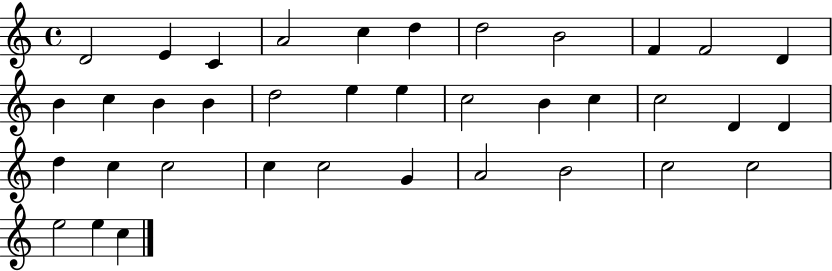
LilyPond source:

{
  \clef treble
  \time 4/4
  \defaultTimeSignature
  \key c \major
  d'2 e'4 c'4 | a'2 c''4 d''4 | d''2 b'2 | f'4 f'2 d'4 | \break b'4 c''4 b'4 b'4 | d''2 e''4 e''4 | c''2 b'4 c''4 | c''2 d'4 d'4 | \break d''4 c''4 c''2 | c''4 c''2 g'4 | a'2 b'2 | c''2 c''2 | \break e''2 e''4 c''4 | \bar "|."
}